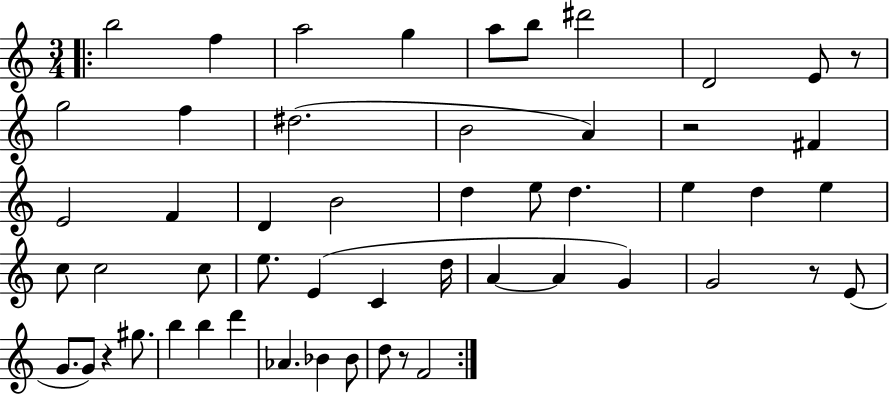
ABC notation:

X:1
T:
M:3/4
L:1/8
K:C
|: b4 f2 | a4 g2 | a b ^d'4 | D4 E z |
g4 f2 | (^d6 | B4 A2) | z4 ^F2 |
E4 F2 | D2 B4 | d2 e d3 | e2 d2 e2 |
c c4 c | e3/2 (E2 C2 d/2 | A2- A2 G2) | G4 z (E |
G3/2 G) z2 ^g3/2 | b2 b2 d'2 | _A3 _B2 _B | d z F4 :|